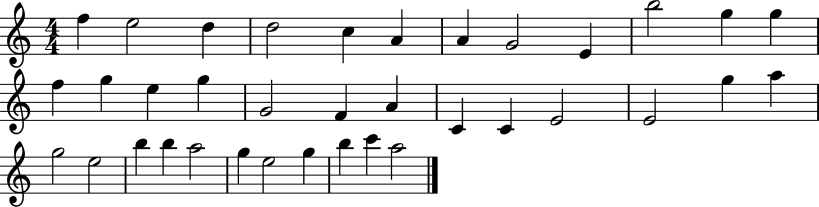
X:1
T:
M:4/4
L:1/8
K:C
f2 e4 d2 | d4 c2 A2 | A2 G4 E2 | b4 g2 g2 |
f2 g2 e2 g2 | G4 F2 A2 | C2 C2 E4 | E4 g2 a2 |
g4 e4 | b2 b2 a4 | g2 e4 g2 | b2 c'2 a4 |]